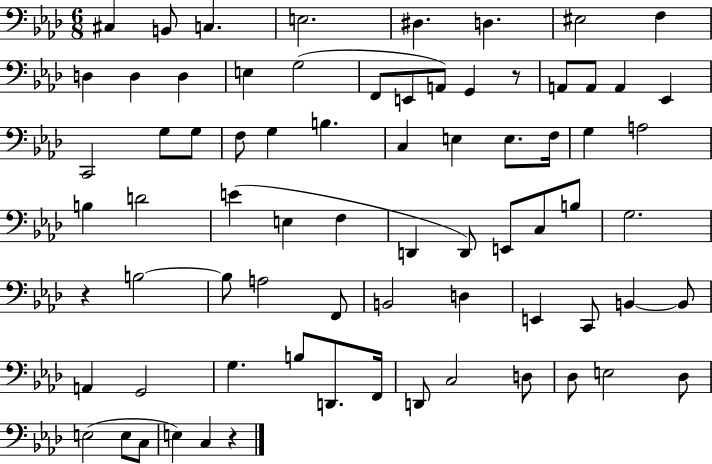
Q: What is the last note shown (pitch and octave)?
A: C3